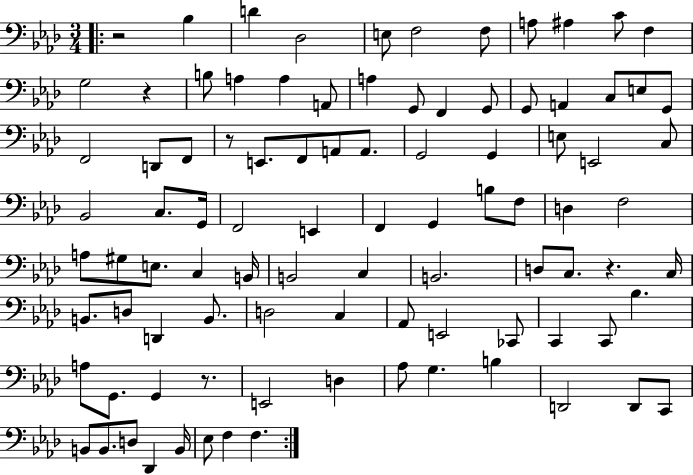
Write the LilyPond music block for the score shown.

{
  \clef bass
  \numericTimeSignature
  \time 3/4
  \key aes \major
  \repeat volta 2 { \bar ".|:" r2 bes4 | d'4 des2 | e8 f2 f8 | a8 ais4 c'8 f4 | \break g2 r4 | b8 a4 a4 a,8 | a4 g,8 f,4 g,8 | g,8 a,4 c8 e8 g,8 | \break f,2 d,8 f,8 | r8 e,8. f,8 a,8 a,8. | g,2 g,4 | e8 e,2 c8 | \break bes,2 c8. g,16 | f,2 e,4 | f,4 g,4 b8 f8 | d4 f2 | \break a8 gis8 e8. c4 b,16 | b,2 c4 | b,2. | d8 c8. r4. c16 | \break b,8. d8 d,4 b,8. | d2 c4 | aes,8 e,2 ces,8 | c,4 c,8 bes4. | \break a8 g,8. g,4 r8. | e,2 d4 | aes8 g4. b4 | d,2 d,8 c,8 | \break b,8 b,8. d8 des,4 b,16 | ees8 f4 f4. | }
}